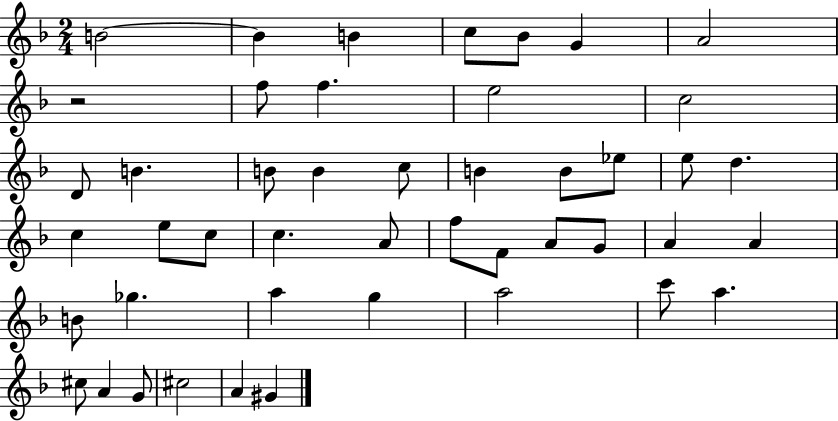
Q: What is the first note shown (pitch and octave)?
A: B4